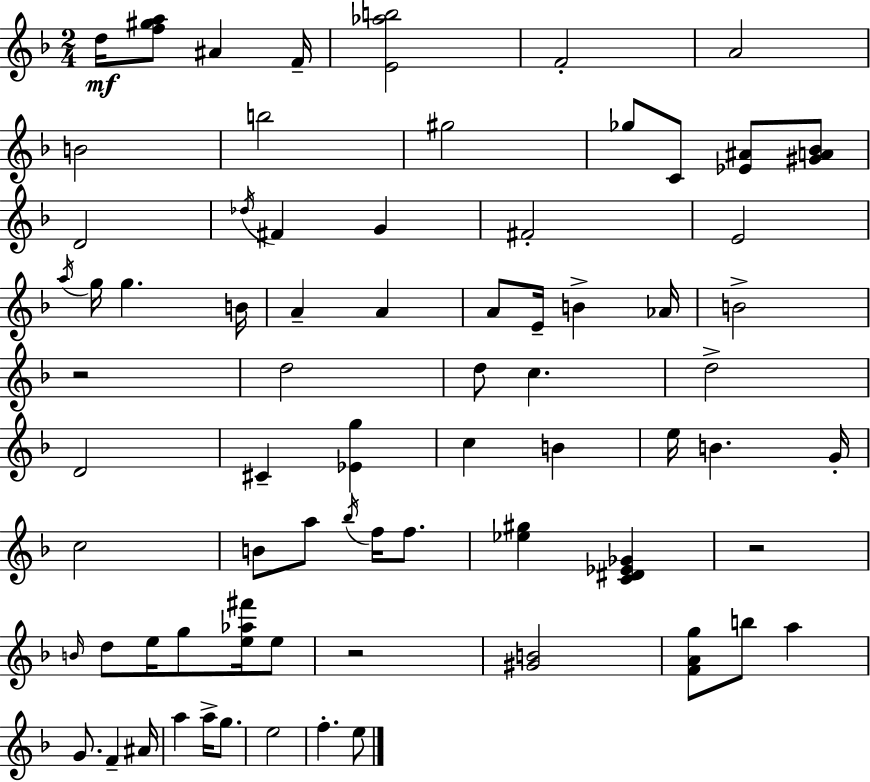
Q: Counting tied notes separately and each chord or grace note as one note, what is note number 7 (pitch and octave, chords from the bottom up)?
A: A4